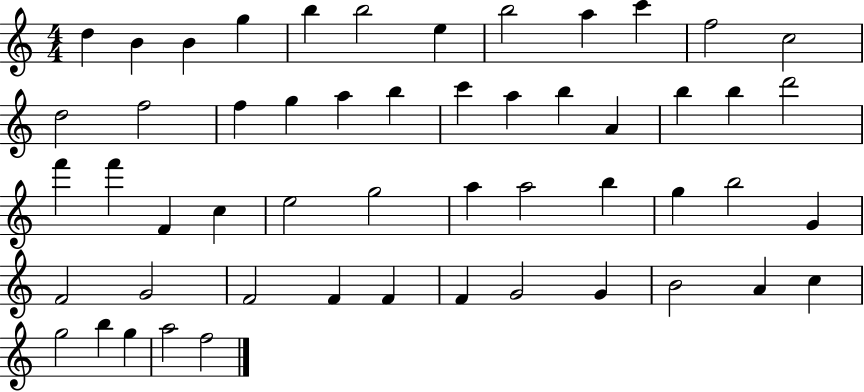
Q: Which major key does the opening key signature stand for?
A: C major